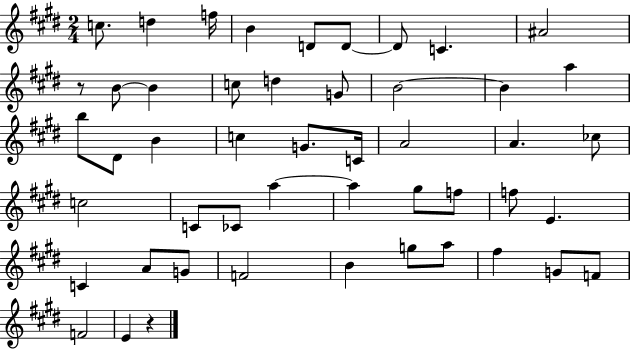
C5/e. D5/q F5/s B4/q D4/e D4/e D4/e C4/q. A#4/h R/e B4/e B4/q C5/e D5/q G4/e B4/h B4/q A5/q B5/e D#4/e B4/q C5/q G4/e. C4/s A4/h A4/q. Cb5/e C5/h C4/e Cb4/e A5/q A5/q G#5/e F5/e F5/e E4/q. C4/q A4/e G4/e F4/h B4/q G5/e A5/e F#5/q G4/e F4/e F4/h E4/q R/q